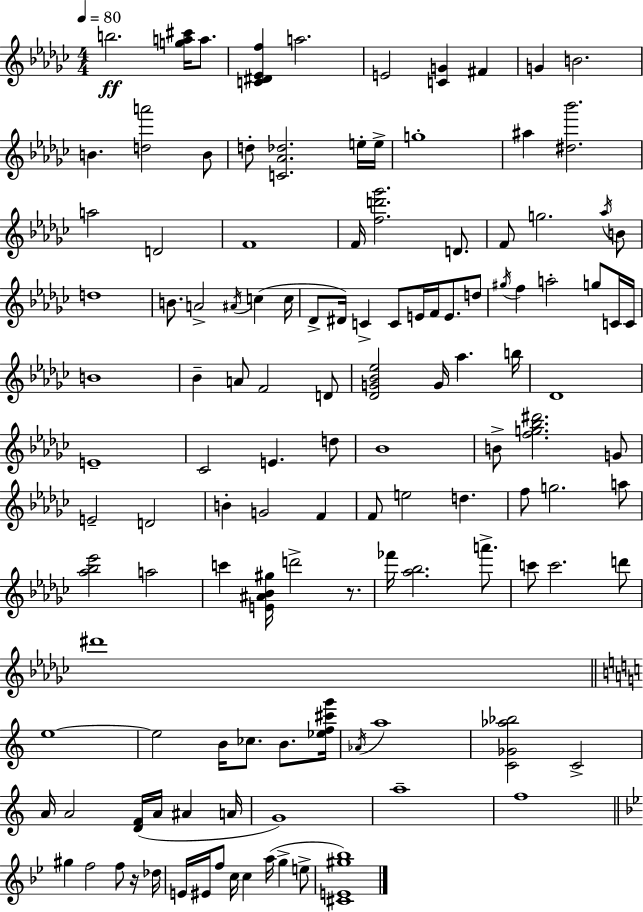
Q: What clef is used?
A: treble